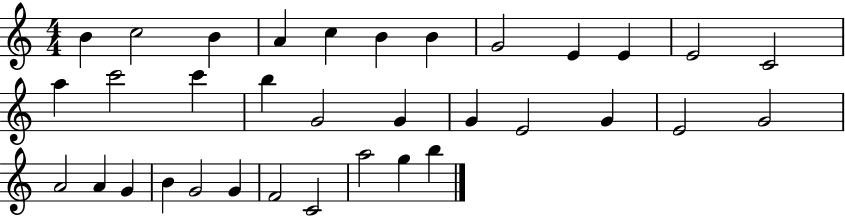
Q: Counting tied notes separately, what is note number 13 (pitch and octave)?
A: A5